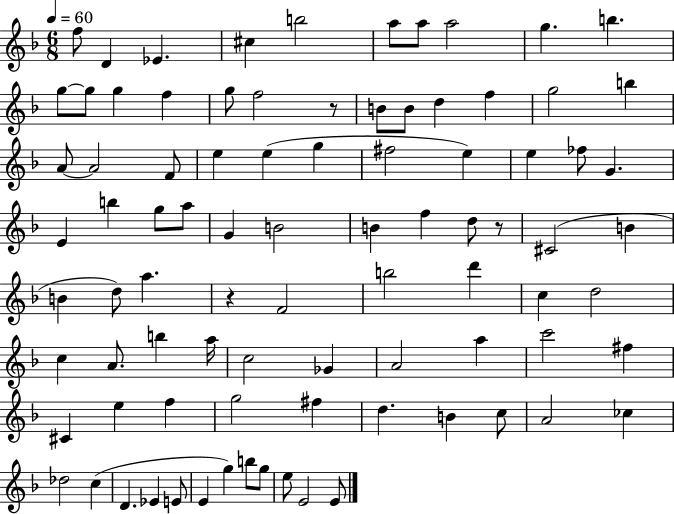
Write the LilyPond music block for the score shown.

{
  \clef treble
  \numericTimeSignature
  \time 6/8
  \key f \major
  \tempo 4 = 60
  f''8 d'4 ees'4. | cis''4 b''2 | a''8 a''8 a''2 | g''4. b''4. | \break g''8~ g''8 g''4 f''4 | g''8 f''2 r8 | b'8 b'8 d''4 f''4 | g''2 b''4 | \break a'8~ a'2 f'8 | e''4 e''4( g''4 | fis''2 e''4) | e''4 fes''8 g'4. | \break e'4 b''4 g''8 a''8 | g'4 b'2 | b'4 f''4 d''8 r8 | cis'2( b'4 | \break b'4 d''8) a''4. | r4 f'2 | b''2 d'''4 | c''4 d''2 | \break c''4 a'8. b''4 a''16 | c''2 ges'4 | a'2 a''4 | c'''2 fis''4 | \break cis'4 e''4 f''4 | g''2 fis''4 | d''4. b'4 c''8 | a'2 ces''4 | \break des''2 c''4( | d'4. ees'4 e'8 | e'4 g''4) b''8 g''8 | e''8 e'2 e'8 | \break \bar "|."
}